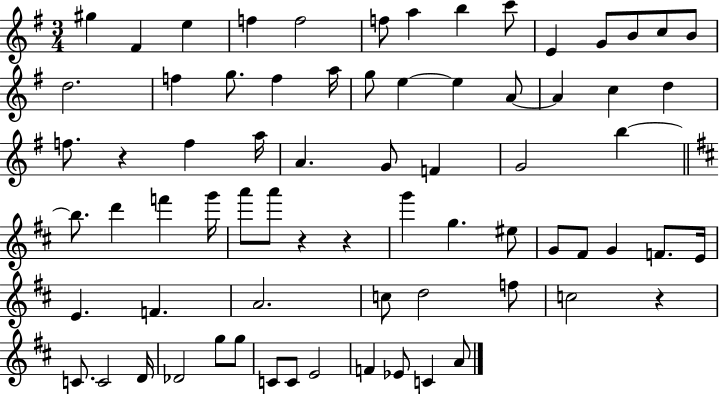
X:1
T:
M:3/4
L:1/8
K:G
^g2 F2 e2 | =f2 =f4 | =f a2 b2 c' | E2 G B c B |
d6 | =f2 g3/2 =f2 a/2 | g e2- e2 A- | A2 c2 d2 |
=f3/2 z2 =f2 a/2 | A3 G =F2 | G4 b2- ||
K:Bm
b3/2 d'2 =f'2 g'/2 | a' a' z2 z2 | g'2 g3 ^e | G F G2 =F3/2 E/2 |
E3 =F3 | A6 | =c d4 =f | =c4 z2 |
=C3/2 =C4 D/2 | _D4 g g | =C =C E4 | =F2 _E =C2 A |]